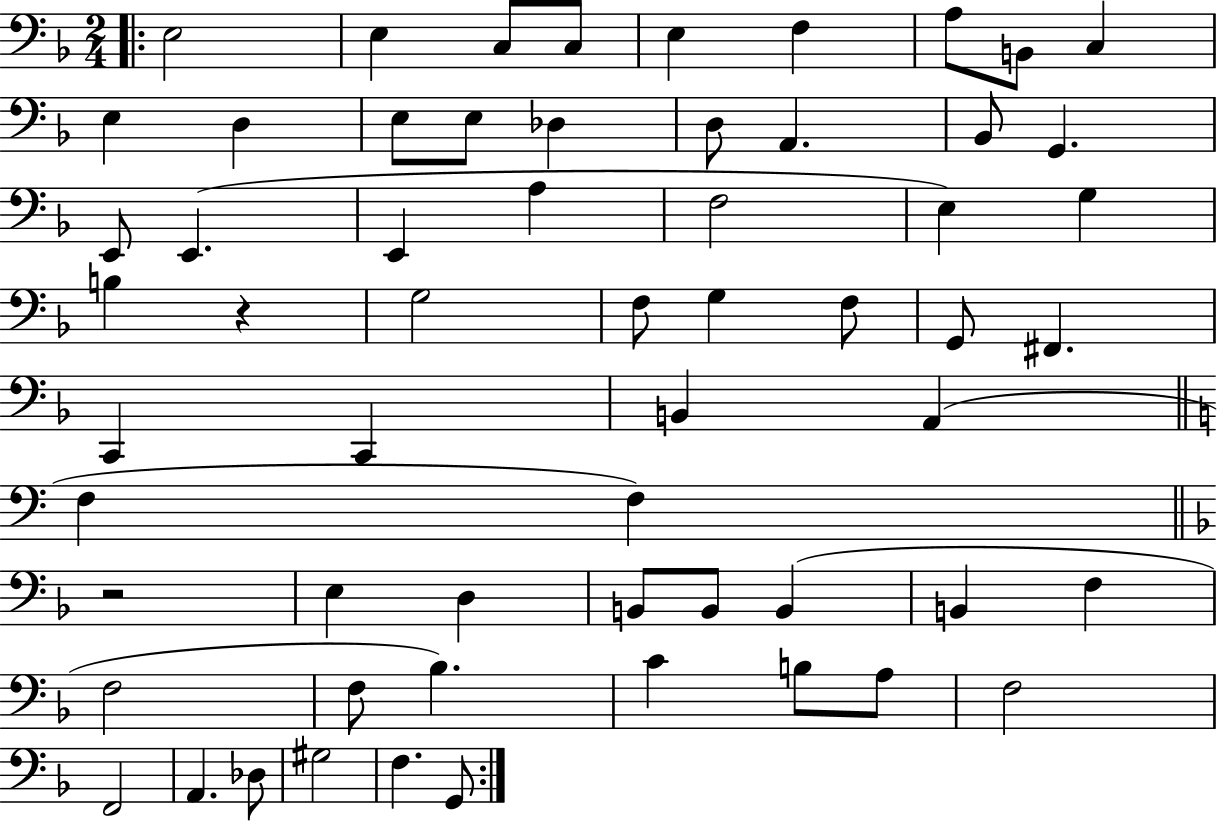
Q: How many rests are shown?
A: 2